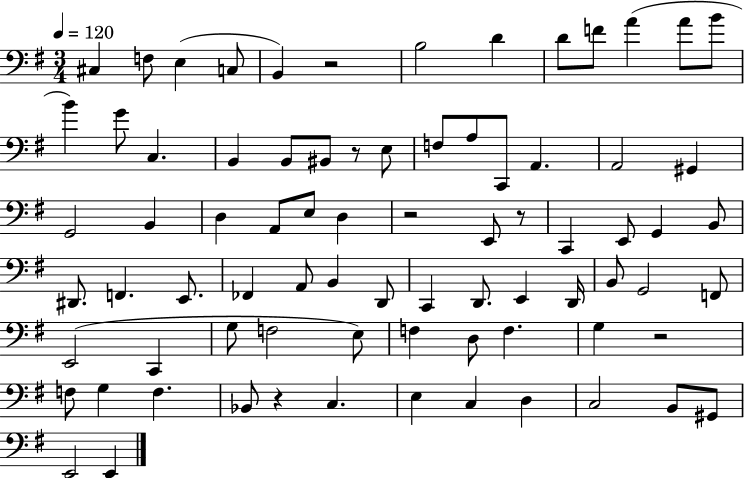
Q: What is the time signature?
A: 3/4